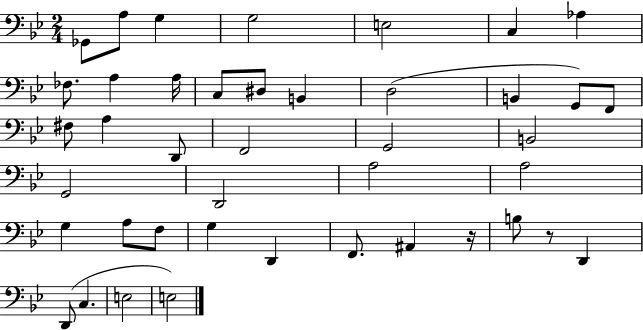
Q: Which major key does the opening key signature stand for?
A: Bb major